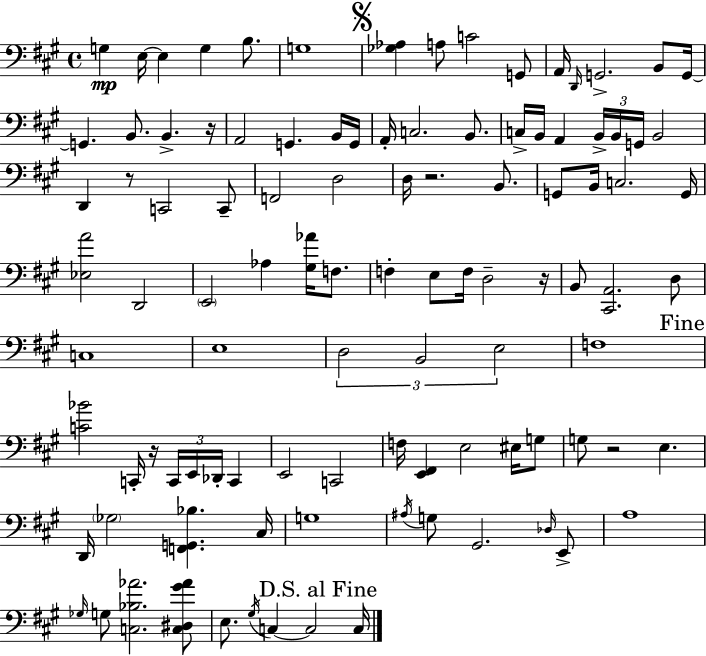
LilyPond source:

{
  \clef bass
  \time 4/4
  \defaultTimeSignature
  \key a \major
  g4\mp e16~ e4 g4 b8. | g1 | \mark \markup { \musicglyph "scripts.segno" } <ges aes>4 a8 c'2 g,8 | a,16 \grace { d,16 } g,2.-> b,8 g,16~ | \break g,4. b,8. b,4.-> r16 | a,2 g,4. b,16 g,16 | a,16-. c2. b,8. | c16-> b,16 a,4 \tuplet 3/2 { b,16-> b,16 g,16 } b,2 | \break d,4 r8 c,2 c,8-- | f,2 d2 | d16 r2. b,8. | g,8 b,16 c2. g,16 | \break <ees a'>2 d,2 | \parenthesize e,2 aes4 <gis aes'>16 f8. | f4-. e8 f16 d2-- r16 | b,8 <cis, a,>2. d8 | \break c1 | e1 | \tuplet 3/2 { d2 b,2 e2 } | f1 | \break \once \override Score.RehearsalMark.break-visibility = #begin-of-line-invisible \once \override Score.RehearsalMark.self-alignment-X = #RIGHT \mark "Fine" <c' bes'>2 c,16-. r16 \tuplet 3/2 { c,16 e,16 des,16-. } c,4 | e,2 c,2 | f16 <e, fis,>4 e2 eis16 g8 | g8 r2 e4. | \break d,16 \parenthesize ges2 <f, g, bes>4. cis16 | g1 | \acciaccatura { ais16 } g8 gis,2. \grace { des16 } e,8-> | a1 | \break \grace { ges16 } g8 <c bes aes'>2. <c dis gis' aes'>8 | e8. \acciaccatura { gis16 } c4~ c2 c16 | \once \override Score.RehearsalMark.break-visibility = #begin-of-line-invisible \once \override Score.RehearsalMark.self-alignment-X = #RIGHT \mark "D.S. al Fine" \bar "|."
}